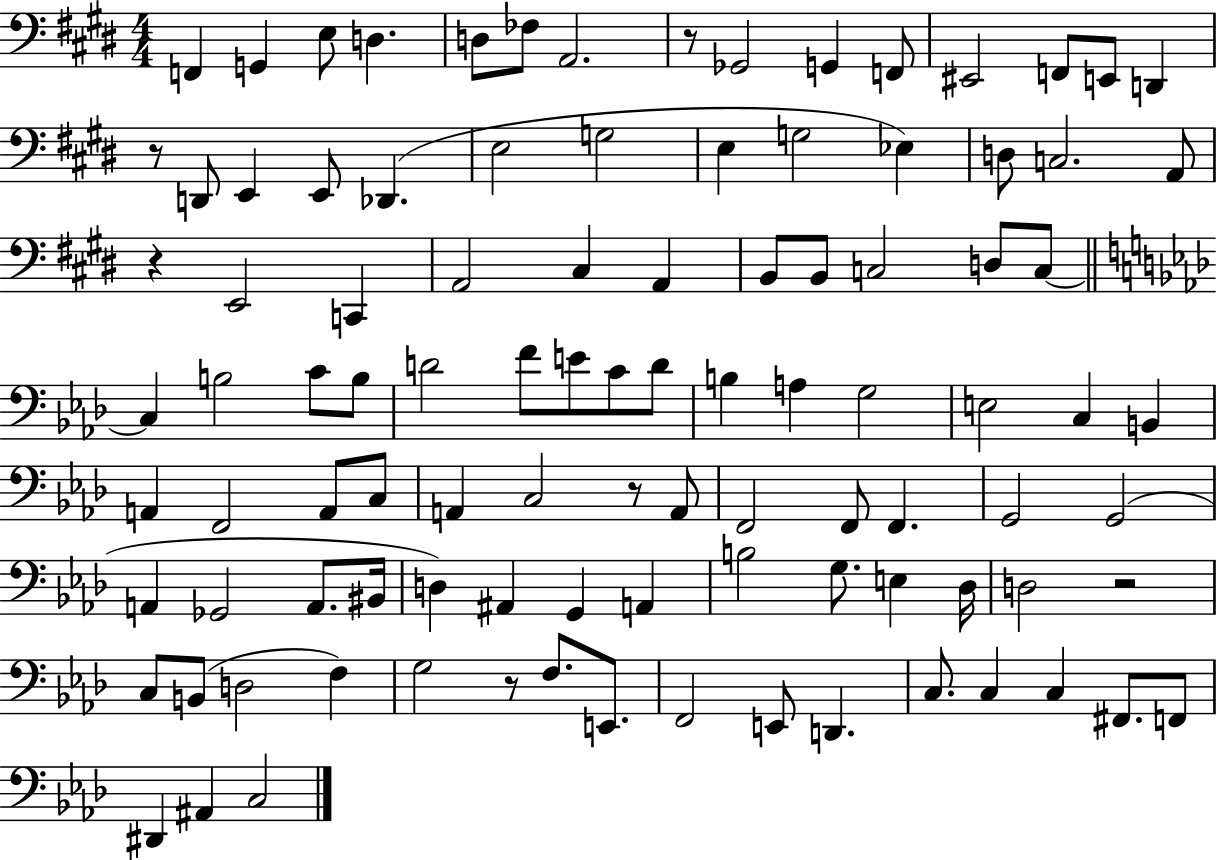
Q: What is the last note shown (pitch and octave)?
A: C3